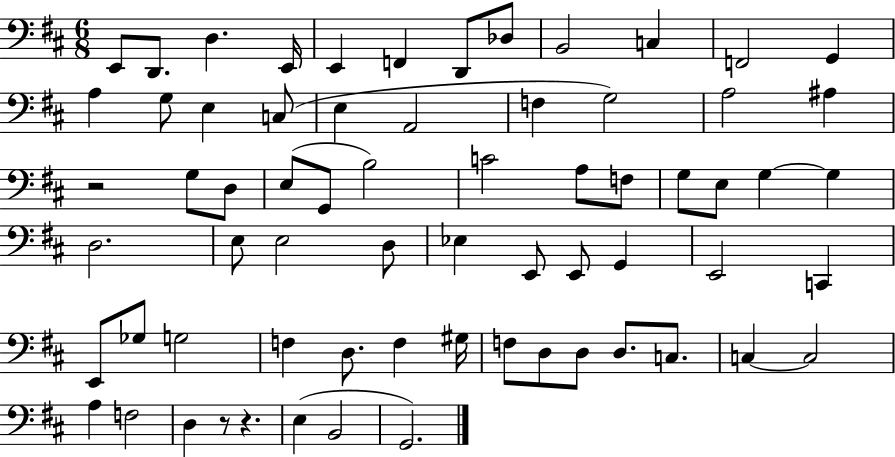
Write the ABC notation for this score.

X:1
T:
M:6/8
L:1/8
K:D clef=bass
E,, D,,3/2 D,3 E,,/2 | E,,2 =F,,2 D,, _D, | B,,4 =C,2 | =F,,4 G,,2 |
A,2 G, E,2 (=C, | E,2 A,,4 | =F,2 G,4) | A,4 ^A,2 |
z4 G, D, | (E, G,, B,4) | =C4 A, =F, | G, E, G,2- G,2 |
D,6 | E, E,4 D, | _E,2 =E,, =E,, G,,2 | E,,4 =C,,2 |
E,, _G, =G,4 | =F,2 D,3/2 =F,2 ^G,/2 | =F, D, D, D,3/2 =C,3/2 | =C,2- =C,4 |
A,2 =F,4 | D,2 z z3 | (E,2 B,,4 | G,,6) |]